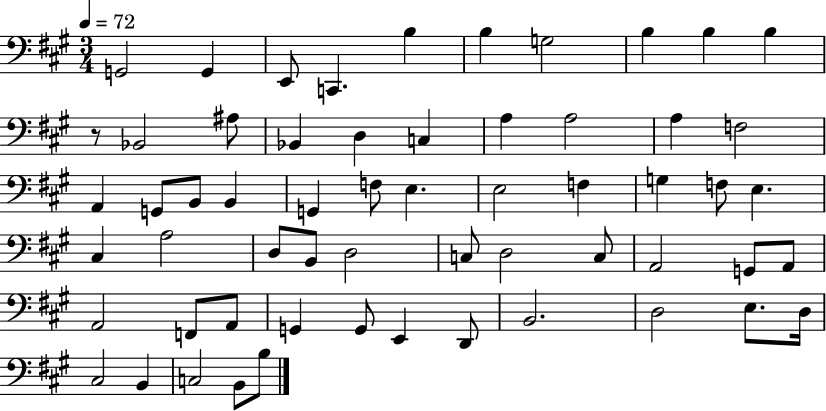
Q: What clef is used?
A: bass